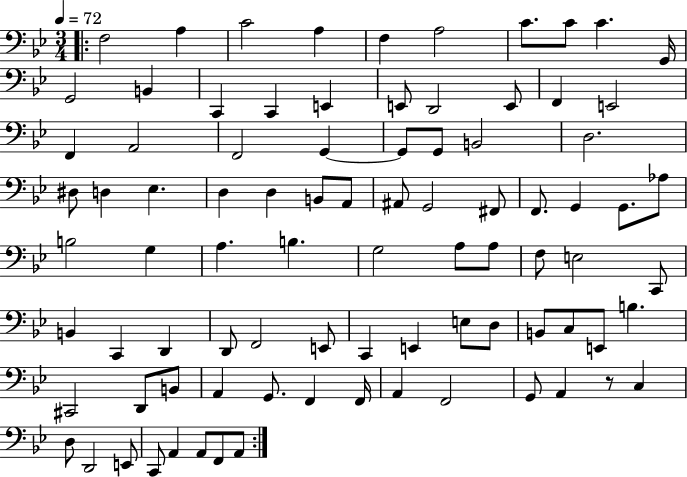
F3/h A3/q C4/h A3/q F3/q A3/h C4/e. C4/e C4/q. G2/s G2/h B2/q C2/q C2/q E2/q E2/e D2/h E2/e F2/q E2/h F2/q A2/h F2/h G2/q G2/e G2/e B2/h D3/h. D#3/e D3/q Eb3/q. D3/q D3/q B2/e A2/e A#2/e G2/h F#2/e F2/e. G2/q G2/e. Ab3/e B3/h G3/q A3/q. B3/q. G3/h A3/e A3/e F3/e E3/h C2/e B2/q C2/q D2/q D2/e F2/h E2/e C2/q E2/q E3/e D3/e B2/e C3/e E2/e B3/q. C#2/h D2/e B2/e A2/q G2/e. F2/q F2/s A2/q F2/h G2/e A2/q R/e C3/q D3/e D2/h E2/e C2/e A2/q A2/e F2/e A2/e